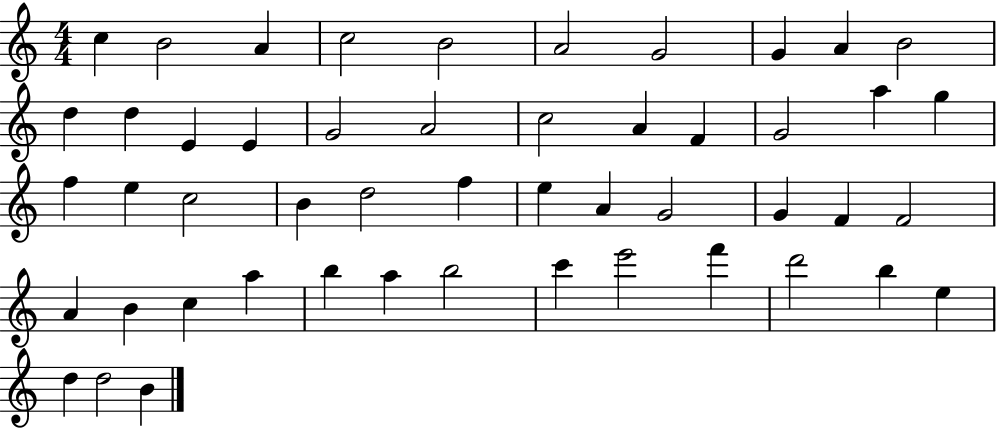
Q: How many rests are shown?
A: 0